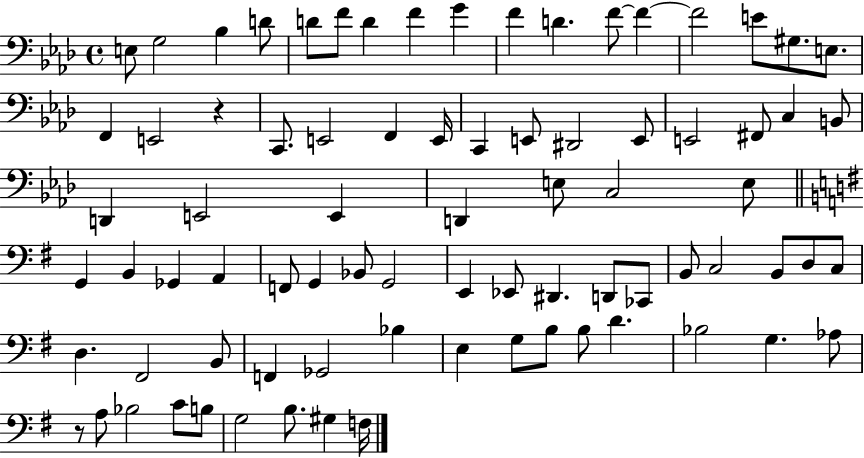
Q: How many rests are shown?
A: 2